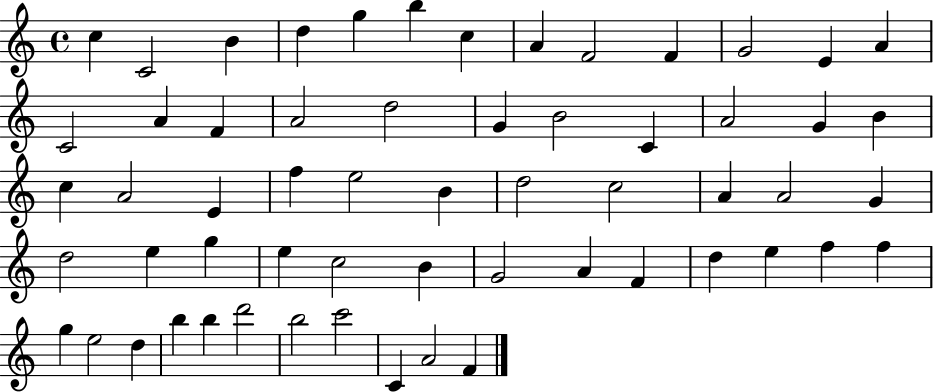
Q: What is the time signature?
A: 4/4